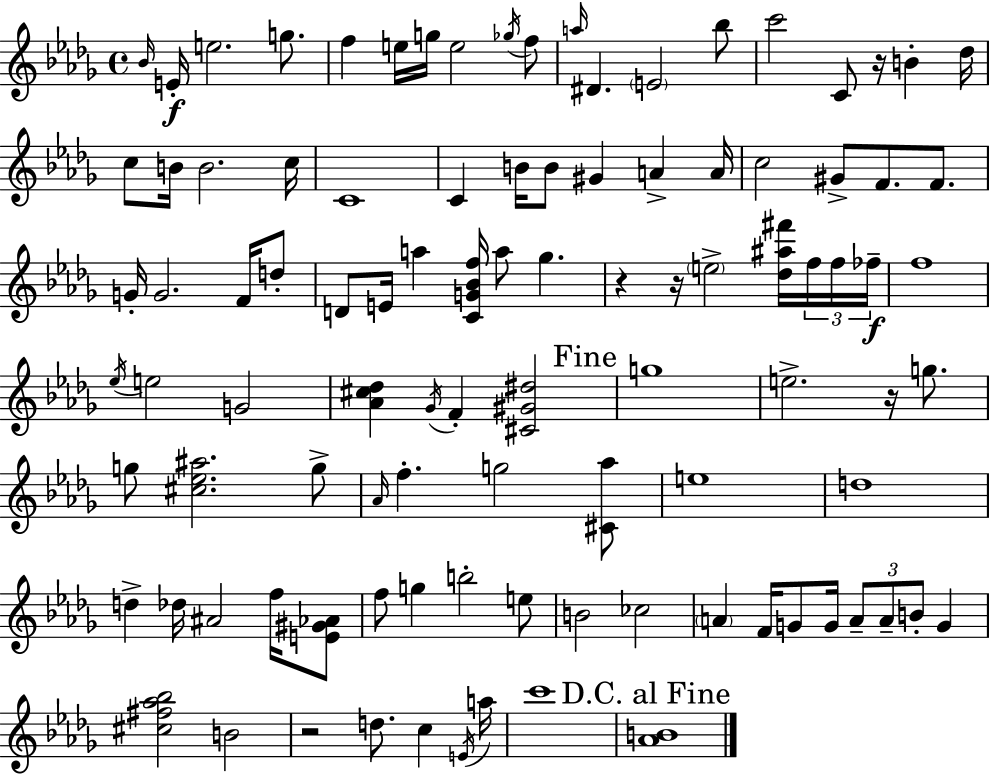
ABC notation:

X:1
T:
M:C
L:1/8
K:Bbm
{B/2} !f!.=E/2 =e6 =g3/2 | f2 =e/2 =g/2 =e4 {/_g/2} f | {=a/2} ^D3 =E4 b | c'4 C z/2 .=B2 d/2 |
c =B/2 =B6 c/2 | C8 | C2 =B/2 =B ^G2 !accent!=A2 =A/2 | c4 !accent!^G F3/2 F3/2 |
.=G/2 =G6 F/2 .=d | =D =E/2 =a2 [C=GBf]/2 =a _g3 | z2 z/2 !accent!=e4 [d^a^f']/2 (3=f/2 =f/2 !f!!tenuto!_f/2 | f8 |
{/e/2} =e4 =G4 | [A^cd]2 {/G/2} .F2 [^C^G^d]4 "^Fine"| =g8 | !accent!=e6 z/2 =g3/2 |
=g [^ce^a]6 !accent!=g | {A/2} .f3 =g4 [^Ca] | =e8 | =d8 |
!accent!=d2 _d/2 ^A4 f/2 [=E^G_A] | f =g2 .=b4 =e | =B4 _c4 | =A2 F/2 =G =G/2 (3!tenuto!=A !tenuto!=A .=B =G2 |
[^c^fab]4 =B4 | z4 =d3/2 c2 {/=E/2} =a/2 | c'8 | [A=B]8 "^D.C. al Fine"|]